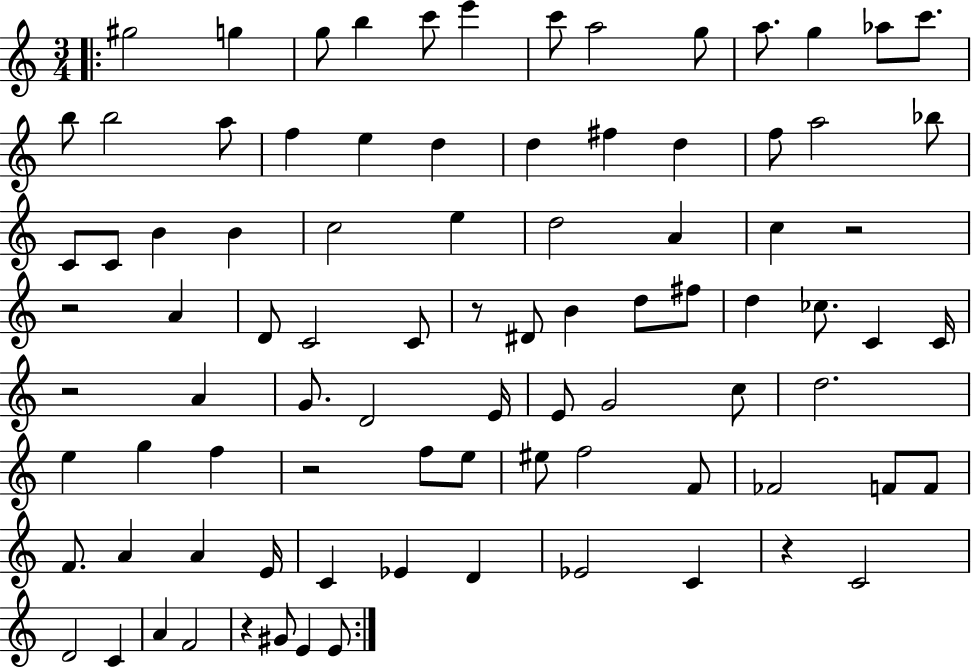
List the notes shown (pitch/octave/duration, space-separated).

G#5/h G5/q G5/e B5/q C6/e E6/q C6/e A5/h G5/e A5/e. G5/q Ab5/e C6/e. B5/e B5/h A5/e F5/q E5/q D5/q D5/q F#5/q D5/q F5/e A5/h Bb5/e C4/e C4/e B4/q B4/q C5/h E5/q D5/h A4/q C5/q R/h R/h A4/q D4/e C4/h C4/e R/e D#4/e B4/q D5/e F#5/e D5/q Cb5/e. C4/q C4/s R/h A4/q G4/e. D4/h E4/s E4/e G4/h C5/e D5/h. E5/q G5/q F5/q R/h F5/e E5/e E#5/e F5/h F4/e Fb4/h F4/e F4/e F4/e. A4/q A4/q E4/s C4/q Eb4/q D4/q Eb4/h C4/q R/q C4/h D4/h C4/q A4/q F4/h R/q G#4/e E4/q E4/e